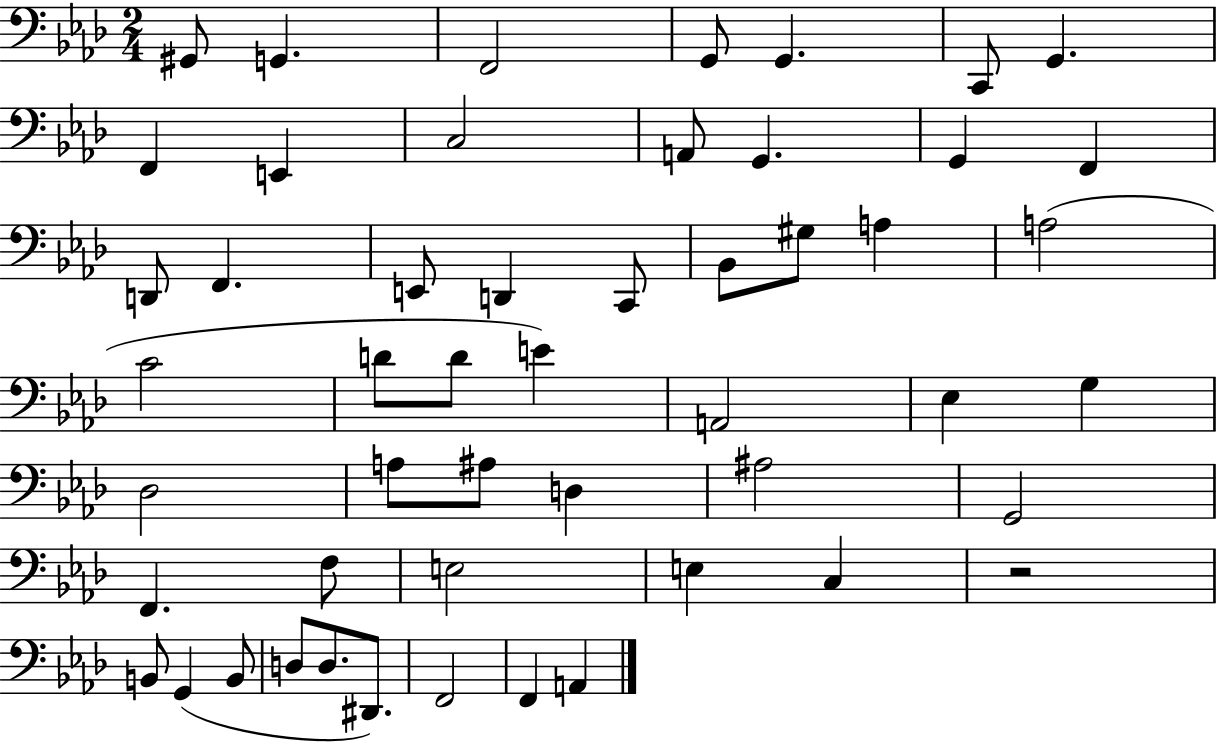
G#2/e G2/q. F2/h G2/e G2/q. C2/e G2/q. F2/q E2/q C3/h A2/e G2/q. G2/q F2/q D2/e F2/q. E2/e D2/q C2/e Bb2/e G#3/e A3/q A3/h C4/h D4/e D4/e E4/q A2/h Eb3/q G3/q Db3/h A3/e A#3/e D3/q A#3/h G2/h F2/q. F3/e E3/h E3/q C3/q R/h B2/e G2/q B2/e D3/e D3/e. D#2/e. F2/h F2/q A2/q